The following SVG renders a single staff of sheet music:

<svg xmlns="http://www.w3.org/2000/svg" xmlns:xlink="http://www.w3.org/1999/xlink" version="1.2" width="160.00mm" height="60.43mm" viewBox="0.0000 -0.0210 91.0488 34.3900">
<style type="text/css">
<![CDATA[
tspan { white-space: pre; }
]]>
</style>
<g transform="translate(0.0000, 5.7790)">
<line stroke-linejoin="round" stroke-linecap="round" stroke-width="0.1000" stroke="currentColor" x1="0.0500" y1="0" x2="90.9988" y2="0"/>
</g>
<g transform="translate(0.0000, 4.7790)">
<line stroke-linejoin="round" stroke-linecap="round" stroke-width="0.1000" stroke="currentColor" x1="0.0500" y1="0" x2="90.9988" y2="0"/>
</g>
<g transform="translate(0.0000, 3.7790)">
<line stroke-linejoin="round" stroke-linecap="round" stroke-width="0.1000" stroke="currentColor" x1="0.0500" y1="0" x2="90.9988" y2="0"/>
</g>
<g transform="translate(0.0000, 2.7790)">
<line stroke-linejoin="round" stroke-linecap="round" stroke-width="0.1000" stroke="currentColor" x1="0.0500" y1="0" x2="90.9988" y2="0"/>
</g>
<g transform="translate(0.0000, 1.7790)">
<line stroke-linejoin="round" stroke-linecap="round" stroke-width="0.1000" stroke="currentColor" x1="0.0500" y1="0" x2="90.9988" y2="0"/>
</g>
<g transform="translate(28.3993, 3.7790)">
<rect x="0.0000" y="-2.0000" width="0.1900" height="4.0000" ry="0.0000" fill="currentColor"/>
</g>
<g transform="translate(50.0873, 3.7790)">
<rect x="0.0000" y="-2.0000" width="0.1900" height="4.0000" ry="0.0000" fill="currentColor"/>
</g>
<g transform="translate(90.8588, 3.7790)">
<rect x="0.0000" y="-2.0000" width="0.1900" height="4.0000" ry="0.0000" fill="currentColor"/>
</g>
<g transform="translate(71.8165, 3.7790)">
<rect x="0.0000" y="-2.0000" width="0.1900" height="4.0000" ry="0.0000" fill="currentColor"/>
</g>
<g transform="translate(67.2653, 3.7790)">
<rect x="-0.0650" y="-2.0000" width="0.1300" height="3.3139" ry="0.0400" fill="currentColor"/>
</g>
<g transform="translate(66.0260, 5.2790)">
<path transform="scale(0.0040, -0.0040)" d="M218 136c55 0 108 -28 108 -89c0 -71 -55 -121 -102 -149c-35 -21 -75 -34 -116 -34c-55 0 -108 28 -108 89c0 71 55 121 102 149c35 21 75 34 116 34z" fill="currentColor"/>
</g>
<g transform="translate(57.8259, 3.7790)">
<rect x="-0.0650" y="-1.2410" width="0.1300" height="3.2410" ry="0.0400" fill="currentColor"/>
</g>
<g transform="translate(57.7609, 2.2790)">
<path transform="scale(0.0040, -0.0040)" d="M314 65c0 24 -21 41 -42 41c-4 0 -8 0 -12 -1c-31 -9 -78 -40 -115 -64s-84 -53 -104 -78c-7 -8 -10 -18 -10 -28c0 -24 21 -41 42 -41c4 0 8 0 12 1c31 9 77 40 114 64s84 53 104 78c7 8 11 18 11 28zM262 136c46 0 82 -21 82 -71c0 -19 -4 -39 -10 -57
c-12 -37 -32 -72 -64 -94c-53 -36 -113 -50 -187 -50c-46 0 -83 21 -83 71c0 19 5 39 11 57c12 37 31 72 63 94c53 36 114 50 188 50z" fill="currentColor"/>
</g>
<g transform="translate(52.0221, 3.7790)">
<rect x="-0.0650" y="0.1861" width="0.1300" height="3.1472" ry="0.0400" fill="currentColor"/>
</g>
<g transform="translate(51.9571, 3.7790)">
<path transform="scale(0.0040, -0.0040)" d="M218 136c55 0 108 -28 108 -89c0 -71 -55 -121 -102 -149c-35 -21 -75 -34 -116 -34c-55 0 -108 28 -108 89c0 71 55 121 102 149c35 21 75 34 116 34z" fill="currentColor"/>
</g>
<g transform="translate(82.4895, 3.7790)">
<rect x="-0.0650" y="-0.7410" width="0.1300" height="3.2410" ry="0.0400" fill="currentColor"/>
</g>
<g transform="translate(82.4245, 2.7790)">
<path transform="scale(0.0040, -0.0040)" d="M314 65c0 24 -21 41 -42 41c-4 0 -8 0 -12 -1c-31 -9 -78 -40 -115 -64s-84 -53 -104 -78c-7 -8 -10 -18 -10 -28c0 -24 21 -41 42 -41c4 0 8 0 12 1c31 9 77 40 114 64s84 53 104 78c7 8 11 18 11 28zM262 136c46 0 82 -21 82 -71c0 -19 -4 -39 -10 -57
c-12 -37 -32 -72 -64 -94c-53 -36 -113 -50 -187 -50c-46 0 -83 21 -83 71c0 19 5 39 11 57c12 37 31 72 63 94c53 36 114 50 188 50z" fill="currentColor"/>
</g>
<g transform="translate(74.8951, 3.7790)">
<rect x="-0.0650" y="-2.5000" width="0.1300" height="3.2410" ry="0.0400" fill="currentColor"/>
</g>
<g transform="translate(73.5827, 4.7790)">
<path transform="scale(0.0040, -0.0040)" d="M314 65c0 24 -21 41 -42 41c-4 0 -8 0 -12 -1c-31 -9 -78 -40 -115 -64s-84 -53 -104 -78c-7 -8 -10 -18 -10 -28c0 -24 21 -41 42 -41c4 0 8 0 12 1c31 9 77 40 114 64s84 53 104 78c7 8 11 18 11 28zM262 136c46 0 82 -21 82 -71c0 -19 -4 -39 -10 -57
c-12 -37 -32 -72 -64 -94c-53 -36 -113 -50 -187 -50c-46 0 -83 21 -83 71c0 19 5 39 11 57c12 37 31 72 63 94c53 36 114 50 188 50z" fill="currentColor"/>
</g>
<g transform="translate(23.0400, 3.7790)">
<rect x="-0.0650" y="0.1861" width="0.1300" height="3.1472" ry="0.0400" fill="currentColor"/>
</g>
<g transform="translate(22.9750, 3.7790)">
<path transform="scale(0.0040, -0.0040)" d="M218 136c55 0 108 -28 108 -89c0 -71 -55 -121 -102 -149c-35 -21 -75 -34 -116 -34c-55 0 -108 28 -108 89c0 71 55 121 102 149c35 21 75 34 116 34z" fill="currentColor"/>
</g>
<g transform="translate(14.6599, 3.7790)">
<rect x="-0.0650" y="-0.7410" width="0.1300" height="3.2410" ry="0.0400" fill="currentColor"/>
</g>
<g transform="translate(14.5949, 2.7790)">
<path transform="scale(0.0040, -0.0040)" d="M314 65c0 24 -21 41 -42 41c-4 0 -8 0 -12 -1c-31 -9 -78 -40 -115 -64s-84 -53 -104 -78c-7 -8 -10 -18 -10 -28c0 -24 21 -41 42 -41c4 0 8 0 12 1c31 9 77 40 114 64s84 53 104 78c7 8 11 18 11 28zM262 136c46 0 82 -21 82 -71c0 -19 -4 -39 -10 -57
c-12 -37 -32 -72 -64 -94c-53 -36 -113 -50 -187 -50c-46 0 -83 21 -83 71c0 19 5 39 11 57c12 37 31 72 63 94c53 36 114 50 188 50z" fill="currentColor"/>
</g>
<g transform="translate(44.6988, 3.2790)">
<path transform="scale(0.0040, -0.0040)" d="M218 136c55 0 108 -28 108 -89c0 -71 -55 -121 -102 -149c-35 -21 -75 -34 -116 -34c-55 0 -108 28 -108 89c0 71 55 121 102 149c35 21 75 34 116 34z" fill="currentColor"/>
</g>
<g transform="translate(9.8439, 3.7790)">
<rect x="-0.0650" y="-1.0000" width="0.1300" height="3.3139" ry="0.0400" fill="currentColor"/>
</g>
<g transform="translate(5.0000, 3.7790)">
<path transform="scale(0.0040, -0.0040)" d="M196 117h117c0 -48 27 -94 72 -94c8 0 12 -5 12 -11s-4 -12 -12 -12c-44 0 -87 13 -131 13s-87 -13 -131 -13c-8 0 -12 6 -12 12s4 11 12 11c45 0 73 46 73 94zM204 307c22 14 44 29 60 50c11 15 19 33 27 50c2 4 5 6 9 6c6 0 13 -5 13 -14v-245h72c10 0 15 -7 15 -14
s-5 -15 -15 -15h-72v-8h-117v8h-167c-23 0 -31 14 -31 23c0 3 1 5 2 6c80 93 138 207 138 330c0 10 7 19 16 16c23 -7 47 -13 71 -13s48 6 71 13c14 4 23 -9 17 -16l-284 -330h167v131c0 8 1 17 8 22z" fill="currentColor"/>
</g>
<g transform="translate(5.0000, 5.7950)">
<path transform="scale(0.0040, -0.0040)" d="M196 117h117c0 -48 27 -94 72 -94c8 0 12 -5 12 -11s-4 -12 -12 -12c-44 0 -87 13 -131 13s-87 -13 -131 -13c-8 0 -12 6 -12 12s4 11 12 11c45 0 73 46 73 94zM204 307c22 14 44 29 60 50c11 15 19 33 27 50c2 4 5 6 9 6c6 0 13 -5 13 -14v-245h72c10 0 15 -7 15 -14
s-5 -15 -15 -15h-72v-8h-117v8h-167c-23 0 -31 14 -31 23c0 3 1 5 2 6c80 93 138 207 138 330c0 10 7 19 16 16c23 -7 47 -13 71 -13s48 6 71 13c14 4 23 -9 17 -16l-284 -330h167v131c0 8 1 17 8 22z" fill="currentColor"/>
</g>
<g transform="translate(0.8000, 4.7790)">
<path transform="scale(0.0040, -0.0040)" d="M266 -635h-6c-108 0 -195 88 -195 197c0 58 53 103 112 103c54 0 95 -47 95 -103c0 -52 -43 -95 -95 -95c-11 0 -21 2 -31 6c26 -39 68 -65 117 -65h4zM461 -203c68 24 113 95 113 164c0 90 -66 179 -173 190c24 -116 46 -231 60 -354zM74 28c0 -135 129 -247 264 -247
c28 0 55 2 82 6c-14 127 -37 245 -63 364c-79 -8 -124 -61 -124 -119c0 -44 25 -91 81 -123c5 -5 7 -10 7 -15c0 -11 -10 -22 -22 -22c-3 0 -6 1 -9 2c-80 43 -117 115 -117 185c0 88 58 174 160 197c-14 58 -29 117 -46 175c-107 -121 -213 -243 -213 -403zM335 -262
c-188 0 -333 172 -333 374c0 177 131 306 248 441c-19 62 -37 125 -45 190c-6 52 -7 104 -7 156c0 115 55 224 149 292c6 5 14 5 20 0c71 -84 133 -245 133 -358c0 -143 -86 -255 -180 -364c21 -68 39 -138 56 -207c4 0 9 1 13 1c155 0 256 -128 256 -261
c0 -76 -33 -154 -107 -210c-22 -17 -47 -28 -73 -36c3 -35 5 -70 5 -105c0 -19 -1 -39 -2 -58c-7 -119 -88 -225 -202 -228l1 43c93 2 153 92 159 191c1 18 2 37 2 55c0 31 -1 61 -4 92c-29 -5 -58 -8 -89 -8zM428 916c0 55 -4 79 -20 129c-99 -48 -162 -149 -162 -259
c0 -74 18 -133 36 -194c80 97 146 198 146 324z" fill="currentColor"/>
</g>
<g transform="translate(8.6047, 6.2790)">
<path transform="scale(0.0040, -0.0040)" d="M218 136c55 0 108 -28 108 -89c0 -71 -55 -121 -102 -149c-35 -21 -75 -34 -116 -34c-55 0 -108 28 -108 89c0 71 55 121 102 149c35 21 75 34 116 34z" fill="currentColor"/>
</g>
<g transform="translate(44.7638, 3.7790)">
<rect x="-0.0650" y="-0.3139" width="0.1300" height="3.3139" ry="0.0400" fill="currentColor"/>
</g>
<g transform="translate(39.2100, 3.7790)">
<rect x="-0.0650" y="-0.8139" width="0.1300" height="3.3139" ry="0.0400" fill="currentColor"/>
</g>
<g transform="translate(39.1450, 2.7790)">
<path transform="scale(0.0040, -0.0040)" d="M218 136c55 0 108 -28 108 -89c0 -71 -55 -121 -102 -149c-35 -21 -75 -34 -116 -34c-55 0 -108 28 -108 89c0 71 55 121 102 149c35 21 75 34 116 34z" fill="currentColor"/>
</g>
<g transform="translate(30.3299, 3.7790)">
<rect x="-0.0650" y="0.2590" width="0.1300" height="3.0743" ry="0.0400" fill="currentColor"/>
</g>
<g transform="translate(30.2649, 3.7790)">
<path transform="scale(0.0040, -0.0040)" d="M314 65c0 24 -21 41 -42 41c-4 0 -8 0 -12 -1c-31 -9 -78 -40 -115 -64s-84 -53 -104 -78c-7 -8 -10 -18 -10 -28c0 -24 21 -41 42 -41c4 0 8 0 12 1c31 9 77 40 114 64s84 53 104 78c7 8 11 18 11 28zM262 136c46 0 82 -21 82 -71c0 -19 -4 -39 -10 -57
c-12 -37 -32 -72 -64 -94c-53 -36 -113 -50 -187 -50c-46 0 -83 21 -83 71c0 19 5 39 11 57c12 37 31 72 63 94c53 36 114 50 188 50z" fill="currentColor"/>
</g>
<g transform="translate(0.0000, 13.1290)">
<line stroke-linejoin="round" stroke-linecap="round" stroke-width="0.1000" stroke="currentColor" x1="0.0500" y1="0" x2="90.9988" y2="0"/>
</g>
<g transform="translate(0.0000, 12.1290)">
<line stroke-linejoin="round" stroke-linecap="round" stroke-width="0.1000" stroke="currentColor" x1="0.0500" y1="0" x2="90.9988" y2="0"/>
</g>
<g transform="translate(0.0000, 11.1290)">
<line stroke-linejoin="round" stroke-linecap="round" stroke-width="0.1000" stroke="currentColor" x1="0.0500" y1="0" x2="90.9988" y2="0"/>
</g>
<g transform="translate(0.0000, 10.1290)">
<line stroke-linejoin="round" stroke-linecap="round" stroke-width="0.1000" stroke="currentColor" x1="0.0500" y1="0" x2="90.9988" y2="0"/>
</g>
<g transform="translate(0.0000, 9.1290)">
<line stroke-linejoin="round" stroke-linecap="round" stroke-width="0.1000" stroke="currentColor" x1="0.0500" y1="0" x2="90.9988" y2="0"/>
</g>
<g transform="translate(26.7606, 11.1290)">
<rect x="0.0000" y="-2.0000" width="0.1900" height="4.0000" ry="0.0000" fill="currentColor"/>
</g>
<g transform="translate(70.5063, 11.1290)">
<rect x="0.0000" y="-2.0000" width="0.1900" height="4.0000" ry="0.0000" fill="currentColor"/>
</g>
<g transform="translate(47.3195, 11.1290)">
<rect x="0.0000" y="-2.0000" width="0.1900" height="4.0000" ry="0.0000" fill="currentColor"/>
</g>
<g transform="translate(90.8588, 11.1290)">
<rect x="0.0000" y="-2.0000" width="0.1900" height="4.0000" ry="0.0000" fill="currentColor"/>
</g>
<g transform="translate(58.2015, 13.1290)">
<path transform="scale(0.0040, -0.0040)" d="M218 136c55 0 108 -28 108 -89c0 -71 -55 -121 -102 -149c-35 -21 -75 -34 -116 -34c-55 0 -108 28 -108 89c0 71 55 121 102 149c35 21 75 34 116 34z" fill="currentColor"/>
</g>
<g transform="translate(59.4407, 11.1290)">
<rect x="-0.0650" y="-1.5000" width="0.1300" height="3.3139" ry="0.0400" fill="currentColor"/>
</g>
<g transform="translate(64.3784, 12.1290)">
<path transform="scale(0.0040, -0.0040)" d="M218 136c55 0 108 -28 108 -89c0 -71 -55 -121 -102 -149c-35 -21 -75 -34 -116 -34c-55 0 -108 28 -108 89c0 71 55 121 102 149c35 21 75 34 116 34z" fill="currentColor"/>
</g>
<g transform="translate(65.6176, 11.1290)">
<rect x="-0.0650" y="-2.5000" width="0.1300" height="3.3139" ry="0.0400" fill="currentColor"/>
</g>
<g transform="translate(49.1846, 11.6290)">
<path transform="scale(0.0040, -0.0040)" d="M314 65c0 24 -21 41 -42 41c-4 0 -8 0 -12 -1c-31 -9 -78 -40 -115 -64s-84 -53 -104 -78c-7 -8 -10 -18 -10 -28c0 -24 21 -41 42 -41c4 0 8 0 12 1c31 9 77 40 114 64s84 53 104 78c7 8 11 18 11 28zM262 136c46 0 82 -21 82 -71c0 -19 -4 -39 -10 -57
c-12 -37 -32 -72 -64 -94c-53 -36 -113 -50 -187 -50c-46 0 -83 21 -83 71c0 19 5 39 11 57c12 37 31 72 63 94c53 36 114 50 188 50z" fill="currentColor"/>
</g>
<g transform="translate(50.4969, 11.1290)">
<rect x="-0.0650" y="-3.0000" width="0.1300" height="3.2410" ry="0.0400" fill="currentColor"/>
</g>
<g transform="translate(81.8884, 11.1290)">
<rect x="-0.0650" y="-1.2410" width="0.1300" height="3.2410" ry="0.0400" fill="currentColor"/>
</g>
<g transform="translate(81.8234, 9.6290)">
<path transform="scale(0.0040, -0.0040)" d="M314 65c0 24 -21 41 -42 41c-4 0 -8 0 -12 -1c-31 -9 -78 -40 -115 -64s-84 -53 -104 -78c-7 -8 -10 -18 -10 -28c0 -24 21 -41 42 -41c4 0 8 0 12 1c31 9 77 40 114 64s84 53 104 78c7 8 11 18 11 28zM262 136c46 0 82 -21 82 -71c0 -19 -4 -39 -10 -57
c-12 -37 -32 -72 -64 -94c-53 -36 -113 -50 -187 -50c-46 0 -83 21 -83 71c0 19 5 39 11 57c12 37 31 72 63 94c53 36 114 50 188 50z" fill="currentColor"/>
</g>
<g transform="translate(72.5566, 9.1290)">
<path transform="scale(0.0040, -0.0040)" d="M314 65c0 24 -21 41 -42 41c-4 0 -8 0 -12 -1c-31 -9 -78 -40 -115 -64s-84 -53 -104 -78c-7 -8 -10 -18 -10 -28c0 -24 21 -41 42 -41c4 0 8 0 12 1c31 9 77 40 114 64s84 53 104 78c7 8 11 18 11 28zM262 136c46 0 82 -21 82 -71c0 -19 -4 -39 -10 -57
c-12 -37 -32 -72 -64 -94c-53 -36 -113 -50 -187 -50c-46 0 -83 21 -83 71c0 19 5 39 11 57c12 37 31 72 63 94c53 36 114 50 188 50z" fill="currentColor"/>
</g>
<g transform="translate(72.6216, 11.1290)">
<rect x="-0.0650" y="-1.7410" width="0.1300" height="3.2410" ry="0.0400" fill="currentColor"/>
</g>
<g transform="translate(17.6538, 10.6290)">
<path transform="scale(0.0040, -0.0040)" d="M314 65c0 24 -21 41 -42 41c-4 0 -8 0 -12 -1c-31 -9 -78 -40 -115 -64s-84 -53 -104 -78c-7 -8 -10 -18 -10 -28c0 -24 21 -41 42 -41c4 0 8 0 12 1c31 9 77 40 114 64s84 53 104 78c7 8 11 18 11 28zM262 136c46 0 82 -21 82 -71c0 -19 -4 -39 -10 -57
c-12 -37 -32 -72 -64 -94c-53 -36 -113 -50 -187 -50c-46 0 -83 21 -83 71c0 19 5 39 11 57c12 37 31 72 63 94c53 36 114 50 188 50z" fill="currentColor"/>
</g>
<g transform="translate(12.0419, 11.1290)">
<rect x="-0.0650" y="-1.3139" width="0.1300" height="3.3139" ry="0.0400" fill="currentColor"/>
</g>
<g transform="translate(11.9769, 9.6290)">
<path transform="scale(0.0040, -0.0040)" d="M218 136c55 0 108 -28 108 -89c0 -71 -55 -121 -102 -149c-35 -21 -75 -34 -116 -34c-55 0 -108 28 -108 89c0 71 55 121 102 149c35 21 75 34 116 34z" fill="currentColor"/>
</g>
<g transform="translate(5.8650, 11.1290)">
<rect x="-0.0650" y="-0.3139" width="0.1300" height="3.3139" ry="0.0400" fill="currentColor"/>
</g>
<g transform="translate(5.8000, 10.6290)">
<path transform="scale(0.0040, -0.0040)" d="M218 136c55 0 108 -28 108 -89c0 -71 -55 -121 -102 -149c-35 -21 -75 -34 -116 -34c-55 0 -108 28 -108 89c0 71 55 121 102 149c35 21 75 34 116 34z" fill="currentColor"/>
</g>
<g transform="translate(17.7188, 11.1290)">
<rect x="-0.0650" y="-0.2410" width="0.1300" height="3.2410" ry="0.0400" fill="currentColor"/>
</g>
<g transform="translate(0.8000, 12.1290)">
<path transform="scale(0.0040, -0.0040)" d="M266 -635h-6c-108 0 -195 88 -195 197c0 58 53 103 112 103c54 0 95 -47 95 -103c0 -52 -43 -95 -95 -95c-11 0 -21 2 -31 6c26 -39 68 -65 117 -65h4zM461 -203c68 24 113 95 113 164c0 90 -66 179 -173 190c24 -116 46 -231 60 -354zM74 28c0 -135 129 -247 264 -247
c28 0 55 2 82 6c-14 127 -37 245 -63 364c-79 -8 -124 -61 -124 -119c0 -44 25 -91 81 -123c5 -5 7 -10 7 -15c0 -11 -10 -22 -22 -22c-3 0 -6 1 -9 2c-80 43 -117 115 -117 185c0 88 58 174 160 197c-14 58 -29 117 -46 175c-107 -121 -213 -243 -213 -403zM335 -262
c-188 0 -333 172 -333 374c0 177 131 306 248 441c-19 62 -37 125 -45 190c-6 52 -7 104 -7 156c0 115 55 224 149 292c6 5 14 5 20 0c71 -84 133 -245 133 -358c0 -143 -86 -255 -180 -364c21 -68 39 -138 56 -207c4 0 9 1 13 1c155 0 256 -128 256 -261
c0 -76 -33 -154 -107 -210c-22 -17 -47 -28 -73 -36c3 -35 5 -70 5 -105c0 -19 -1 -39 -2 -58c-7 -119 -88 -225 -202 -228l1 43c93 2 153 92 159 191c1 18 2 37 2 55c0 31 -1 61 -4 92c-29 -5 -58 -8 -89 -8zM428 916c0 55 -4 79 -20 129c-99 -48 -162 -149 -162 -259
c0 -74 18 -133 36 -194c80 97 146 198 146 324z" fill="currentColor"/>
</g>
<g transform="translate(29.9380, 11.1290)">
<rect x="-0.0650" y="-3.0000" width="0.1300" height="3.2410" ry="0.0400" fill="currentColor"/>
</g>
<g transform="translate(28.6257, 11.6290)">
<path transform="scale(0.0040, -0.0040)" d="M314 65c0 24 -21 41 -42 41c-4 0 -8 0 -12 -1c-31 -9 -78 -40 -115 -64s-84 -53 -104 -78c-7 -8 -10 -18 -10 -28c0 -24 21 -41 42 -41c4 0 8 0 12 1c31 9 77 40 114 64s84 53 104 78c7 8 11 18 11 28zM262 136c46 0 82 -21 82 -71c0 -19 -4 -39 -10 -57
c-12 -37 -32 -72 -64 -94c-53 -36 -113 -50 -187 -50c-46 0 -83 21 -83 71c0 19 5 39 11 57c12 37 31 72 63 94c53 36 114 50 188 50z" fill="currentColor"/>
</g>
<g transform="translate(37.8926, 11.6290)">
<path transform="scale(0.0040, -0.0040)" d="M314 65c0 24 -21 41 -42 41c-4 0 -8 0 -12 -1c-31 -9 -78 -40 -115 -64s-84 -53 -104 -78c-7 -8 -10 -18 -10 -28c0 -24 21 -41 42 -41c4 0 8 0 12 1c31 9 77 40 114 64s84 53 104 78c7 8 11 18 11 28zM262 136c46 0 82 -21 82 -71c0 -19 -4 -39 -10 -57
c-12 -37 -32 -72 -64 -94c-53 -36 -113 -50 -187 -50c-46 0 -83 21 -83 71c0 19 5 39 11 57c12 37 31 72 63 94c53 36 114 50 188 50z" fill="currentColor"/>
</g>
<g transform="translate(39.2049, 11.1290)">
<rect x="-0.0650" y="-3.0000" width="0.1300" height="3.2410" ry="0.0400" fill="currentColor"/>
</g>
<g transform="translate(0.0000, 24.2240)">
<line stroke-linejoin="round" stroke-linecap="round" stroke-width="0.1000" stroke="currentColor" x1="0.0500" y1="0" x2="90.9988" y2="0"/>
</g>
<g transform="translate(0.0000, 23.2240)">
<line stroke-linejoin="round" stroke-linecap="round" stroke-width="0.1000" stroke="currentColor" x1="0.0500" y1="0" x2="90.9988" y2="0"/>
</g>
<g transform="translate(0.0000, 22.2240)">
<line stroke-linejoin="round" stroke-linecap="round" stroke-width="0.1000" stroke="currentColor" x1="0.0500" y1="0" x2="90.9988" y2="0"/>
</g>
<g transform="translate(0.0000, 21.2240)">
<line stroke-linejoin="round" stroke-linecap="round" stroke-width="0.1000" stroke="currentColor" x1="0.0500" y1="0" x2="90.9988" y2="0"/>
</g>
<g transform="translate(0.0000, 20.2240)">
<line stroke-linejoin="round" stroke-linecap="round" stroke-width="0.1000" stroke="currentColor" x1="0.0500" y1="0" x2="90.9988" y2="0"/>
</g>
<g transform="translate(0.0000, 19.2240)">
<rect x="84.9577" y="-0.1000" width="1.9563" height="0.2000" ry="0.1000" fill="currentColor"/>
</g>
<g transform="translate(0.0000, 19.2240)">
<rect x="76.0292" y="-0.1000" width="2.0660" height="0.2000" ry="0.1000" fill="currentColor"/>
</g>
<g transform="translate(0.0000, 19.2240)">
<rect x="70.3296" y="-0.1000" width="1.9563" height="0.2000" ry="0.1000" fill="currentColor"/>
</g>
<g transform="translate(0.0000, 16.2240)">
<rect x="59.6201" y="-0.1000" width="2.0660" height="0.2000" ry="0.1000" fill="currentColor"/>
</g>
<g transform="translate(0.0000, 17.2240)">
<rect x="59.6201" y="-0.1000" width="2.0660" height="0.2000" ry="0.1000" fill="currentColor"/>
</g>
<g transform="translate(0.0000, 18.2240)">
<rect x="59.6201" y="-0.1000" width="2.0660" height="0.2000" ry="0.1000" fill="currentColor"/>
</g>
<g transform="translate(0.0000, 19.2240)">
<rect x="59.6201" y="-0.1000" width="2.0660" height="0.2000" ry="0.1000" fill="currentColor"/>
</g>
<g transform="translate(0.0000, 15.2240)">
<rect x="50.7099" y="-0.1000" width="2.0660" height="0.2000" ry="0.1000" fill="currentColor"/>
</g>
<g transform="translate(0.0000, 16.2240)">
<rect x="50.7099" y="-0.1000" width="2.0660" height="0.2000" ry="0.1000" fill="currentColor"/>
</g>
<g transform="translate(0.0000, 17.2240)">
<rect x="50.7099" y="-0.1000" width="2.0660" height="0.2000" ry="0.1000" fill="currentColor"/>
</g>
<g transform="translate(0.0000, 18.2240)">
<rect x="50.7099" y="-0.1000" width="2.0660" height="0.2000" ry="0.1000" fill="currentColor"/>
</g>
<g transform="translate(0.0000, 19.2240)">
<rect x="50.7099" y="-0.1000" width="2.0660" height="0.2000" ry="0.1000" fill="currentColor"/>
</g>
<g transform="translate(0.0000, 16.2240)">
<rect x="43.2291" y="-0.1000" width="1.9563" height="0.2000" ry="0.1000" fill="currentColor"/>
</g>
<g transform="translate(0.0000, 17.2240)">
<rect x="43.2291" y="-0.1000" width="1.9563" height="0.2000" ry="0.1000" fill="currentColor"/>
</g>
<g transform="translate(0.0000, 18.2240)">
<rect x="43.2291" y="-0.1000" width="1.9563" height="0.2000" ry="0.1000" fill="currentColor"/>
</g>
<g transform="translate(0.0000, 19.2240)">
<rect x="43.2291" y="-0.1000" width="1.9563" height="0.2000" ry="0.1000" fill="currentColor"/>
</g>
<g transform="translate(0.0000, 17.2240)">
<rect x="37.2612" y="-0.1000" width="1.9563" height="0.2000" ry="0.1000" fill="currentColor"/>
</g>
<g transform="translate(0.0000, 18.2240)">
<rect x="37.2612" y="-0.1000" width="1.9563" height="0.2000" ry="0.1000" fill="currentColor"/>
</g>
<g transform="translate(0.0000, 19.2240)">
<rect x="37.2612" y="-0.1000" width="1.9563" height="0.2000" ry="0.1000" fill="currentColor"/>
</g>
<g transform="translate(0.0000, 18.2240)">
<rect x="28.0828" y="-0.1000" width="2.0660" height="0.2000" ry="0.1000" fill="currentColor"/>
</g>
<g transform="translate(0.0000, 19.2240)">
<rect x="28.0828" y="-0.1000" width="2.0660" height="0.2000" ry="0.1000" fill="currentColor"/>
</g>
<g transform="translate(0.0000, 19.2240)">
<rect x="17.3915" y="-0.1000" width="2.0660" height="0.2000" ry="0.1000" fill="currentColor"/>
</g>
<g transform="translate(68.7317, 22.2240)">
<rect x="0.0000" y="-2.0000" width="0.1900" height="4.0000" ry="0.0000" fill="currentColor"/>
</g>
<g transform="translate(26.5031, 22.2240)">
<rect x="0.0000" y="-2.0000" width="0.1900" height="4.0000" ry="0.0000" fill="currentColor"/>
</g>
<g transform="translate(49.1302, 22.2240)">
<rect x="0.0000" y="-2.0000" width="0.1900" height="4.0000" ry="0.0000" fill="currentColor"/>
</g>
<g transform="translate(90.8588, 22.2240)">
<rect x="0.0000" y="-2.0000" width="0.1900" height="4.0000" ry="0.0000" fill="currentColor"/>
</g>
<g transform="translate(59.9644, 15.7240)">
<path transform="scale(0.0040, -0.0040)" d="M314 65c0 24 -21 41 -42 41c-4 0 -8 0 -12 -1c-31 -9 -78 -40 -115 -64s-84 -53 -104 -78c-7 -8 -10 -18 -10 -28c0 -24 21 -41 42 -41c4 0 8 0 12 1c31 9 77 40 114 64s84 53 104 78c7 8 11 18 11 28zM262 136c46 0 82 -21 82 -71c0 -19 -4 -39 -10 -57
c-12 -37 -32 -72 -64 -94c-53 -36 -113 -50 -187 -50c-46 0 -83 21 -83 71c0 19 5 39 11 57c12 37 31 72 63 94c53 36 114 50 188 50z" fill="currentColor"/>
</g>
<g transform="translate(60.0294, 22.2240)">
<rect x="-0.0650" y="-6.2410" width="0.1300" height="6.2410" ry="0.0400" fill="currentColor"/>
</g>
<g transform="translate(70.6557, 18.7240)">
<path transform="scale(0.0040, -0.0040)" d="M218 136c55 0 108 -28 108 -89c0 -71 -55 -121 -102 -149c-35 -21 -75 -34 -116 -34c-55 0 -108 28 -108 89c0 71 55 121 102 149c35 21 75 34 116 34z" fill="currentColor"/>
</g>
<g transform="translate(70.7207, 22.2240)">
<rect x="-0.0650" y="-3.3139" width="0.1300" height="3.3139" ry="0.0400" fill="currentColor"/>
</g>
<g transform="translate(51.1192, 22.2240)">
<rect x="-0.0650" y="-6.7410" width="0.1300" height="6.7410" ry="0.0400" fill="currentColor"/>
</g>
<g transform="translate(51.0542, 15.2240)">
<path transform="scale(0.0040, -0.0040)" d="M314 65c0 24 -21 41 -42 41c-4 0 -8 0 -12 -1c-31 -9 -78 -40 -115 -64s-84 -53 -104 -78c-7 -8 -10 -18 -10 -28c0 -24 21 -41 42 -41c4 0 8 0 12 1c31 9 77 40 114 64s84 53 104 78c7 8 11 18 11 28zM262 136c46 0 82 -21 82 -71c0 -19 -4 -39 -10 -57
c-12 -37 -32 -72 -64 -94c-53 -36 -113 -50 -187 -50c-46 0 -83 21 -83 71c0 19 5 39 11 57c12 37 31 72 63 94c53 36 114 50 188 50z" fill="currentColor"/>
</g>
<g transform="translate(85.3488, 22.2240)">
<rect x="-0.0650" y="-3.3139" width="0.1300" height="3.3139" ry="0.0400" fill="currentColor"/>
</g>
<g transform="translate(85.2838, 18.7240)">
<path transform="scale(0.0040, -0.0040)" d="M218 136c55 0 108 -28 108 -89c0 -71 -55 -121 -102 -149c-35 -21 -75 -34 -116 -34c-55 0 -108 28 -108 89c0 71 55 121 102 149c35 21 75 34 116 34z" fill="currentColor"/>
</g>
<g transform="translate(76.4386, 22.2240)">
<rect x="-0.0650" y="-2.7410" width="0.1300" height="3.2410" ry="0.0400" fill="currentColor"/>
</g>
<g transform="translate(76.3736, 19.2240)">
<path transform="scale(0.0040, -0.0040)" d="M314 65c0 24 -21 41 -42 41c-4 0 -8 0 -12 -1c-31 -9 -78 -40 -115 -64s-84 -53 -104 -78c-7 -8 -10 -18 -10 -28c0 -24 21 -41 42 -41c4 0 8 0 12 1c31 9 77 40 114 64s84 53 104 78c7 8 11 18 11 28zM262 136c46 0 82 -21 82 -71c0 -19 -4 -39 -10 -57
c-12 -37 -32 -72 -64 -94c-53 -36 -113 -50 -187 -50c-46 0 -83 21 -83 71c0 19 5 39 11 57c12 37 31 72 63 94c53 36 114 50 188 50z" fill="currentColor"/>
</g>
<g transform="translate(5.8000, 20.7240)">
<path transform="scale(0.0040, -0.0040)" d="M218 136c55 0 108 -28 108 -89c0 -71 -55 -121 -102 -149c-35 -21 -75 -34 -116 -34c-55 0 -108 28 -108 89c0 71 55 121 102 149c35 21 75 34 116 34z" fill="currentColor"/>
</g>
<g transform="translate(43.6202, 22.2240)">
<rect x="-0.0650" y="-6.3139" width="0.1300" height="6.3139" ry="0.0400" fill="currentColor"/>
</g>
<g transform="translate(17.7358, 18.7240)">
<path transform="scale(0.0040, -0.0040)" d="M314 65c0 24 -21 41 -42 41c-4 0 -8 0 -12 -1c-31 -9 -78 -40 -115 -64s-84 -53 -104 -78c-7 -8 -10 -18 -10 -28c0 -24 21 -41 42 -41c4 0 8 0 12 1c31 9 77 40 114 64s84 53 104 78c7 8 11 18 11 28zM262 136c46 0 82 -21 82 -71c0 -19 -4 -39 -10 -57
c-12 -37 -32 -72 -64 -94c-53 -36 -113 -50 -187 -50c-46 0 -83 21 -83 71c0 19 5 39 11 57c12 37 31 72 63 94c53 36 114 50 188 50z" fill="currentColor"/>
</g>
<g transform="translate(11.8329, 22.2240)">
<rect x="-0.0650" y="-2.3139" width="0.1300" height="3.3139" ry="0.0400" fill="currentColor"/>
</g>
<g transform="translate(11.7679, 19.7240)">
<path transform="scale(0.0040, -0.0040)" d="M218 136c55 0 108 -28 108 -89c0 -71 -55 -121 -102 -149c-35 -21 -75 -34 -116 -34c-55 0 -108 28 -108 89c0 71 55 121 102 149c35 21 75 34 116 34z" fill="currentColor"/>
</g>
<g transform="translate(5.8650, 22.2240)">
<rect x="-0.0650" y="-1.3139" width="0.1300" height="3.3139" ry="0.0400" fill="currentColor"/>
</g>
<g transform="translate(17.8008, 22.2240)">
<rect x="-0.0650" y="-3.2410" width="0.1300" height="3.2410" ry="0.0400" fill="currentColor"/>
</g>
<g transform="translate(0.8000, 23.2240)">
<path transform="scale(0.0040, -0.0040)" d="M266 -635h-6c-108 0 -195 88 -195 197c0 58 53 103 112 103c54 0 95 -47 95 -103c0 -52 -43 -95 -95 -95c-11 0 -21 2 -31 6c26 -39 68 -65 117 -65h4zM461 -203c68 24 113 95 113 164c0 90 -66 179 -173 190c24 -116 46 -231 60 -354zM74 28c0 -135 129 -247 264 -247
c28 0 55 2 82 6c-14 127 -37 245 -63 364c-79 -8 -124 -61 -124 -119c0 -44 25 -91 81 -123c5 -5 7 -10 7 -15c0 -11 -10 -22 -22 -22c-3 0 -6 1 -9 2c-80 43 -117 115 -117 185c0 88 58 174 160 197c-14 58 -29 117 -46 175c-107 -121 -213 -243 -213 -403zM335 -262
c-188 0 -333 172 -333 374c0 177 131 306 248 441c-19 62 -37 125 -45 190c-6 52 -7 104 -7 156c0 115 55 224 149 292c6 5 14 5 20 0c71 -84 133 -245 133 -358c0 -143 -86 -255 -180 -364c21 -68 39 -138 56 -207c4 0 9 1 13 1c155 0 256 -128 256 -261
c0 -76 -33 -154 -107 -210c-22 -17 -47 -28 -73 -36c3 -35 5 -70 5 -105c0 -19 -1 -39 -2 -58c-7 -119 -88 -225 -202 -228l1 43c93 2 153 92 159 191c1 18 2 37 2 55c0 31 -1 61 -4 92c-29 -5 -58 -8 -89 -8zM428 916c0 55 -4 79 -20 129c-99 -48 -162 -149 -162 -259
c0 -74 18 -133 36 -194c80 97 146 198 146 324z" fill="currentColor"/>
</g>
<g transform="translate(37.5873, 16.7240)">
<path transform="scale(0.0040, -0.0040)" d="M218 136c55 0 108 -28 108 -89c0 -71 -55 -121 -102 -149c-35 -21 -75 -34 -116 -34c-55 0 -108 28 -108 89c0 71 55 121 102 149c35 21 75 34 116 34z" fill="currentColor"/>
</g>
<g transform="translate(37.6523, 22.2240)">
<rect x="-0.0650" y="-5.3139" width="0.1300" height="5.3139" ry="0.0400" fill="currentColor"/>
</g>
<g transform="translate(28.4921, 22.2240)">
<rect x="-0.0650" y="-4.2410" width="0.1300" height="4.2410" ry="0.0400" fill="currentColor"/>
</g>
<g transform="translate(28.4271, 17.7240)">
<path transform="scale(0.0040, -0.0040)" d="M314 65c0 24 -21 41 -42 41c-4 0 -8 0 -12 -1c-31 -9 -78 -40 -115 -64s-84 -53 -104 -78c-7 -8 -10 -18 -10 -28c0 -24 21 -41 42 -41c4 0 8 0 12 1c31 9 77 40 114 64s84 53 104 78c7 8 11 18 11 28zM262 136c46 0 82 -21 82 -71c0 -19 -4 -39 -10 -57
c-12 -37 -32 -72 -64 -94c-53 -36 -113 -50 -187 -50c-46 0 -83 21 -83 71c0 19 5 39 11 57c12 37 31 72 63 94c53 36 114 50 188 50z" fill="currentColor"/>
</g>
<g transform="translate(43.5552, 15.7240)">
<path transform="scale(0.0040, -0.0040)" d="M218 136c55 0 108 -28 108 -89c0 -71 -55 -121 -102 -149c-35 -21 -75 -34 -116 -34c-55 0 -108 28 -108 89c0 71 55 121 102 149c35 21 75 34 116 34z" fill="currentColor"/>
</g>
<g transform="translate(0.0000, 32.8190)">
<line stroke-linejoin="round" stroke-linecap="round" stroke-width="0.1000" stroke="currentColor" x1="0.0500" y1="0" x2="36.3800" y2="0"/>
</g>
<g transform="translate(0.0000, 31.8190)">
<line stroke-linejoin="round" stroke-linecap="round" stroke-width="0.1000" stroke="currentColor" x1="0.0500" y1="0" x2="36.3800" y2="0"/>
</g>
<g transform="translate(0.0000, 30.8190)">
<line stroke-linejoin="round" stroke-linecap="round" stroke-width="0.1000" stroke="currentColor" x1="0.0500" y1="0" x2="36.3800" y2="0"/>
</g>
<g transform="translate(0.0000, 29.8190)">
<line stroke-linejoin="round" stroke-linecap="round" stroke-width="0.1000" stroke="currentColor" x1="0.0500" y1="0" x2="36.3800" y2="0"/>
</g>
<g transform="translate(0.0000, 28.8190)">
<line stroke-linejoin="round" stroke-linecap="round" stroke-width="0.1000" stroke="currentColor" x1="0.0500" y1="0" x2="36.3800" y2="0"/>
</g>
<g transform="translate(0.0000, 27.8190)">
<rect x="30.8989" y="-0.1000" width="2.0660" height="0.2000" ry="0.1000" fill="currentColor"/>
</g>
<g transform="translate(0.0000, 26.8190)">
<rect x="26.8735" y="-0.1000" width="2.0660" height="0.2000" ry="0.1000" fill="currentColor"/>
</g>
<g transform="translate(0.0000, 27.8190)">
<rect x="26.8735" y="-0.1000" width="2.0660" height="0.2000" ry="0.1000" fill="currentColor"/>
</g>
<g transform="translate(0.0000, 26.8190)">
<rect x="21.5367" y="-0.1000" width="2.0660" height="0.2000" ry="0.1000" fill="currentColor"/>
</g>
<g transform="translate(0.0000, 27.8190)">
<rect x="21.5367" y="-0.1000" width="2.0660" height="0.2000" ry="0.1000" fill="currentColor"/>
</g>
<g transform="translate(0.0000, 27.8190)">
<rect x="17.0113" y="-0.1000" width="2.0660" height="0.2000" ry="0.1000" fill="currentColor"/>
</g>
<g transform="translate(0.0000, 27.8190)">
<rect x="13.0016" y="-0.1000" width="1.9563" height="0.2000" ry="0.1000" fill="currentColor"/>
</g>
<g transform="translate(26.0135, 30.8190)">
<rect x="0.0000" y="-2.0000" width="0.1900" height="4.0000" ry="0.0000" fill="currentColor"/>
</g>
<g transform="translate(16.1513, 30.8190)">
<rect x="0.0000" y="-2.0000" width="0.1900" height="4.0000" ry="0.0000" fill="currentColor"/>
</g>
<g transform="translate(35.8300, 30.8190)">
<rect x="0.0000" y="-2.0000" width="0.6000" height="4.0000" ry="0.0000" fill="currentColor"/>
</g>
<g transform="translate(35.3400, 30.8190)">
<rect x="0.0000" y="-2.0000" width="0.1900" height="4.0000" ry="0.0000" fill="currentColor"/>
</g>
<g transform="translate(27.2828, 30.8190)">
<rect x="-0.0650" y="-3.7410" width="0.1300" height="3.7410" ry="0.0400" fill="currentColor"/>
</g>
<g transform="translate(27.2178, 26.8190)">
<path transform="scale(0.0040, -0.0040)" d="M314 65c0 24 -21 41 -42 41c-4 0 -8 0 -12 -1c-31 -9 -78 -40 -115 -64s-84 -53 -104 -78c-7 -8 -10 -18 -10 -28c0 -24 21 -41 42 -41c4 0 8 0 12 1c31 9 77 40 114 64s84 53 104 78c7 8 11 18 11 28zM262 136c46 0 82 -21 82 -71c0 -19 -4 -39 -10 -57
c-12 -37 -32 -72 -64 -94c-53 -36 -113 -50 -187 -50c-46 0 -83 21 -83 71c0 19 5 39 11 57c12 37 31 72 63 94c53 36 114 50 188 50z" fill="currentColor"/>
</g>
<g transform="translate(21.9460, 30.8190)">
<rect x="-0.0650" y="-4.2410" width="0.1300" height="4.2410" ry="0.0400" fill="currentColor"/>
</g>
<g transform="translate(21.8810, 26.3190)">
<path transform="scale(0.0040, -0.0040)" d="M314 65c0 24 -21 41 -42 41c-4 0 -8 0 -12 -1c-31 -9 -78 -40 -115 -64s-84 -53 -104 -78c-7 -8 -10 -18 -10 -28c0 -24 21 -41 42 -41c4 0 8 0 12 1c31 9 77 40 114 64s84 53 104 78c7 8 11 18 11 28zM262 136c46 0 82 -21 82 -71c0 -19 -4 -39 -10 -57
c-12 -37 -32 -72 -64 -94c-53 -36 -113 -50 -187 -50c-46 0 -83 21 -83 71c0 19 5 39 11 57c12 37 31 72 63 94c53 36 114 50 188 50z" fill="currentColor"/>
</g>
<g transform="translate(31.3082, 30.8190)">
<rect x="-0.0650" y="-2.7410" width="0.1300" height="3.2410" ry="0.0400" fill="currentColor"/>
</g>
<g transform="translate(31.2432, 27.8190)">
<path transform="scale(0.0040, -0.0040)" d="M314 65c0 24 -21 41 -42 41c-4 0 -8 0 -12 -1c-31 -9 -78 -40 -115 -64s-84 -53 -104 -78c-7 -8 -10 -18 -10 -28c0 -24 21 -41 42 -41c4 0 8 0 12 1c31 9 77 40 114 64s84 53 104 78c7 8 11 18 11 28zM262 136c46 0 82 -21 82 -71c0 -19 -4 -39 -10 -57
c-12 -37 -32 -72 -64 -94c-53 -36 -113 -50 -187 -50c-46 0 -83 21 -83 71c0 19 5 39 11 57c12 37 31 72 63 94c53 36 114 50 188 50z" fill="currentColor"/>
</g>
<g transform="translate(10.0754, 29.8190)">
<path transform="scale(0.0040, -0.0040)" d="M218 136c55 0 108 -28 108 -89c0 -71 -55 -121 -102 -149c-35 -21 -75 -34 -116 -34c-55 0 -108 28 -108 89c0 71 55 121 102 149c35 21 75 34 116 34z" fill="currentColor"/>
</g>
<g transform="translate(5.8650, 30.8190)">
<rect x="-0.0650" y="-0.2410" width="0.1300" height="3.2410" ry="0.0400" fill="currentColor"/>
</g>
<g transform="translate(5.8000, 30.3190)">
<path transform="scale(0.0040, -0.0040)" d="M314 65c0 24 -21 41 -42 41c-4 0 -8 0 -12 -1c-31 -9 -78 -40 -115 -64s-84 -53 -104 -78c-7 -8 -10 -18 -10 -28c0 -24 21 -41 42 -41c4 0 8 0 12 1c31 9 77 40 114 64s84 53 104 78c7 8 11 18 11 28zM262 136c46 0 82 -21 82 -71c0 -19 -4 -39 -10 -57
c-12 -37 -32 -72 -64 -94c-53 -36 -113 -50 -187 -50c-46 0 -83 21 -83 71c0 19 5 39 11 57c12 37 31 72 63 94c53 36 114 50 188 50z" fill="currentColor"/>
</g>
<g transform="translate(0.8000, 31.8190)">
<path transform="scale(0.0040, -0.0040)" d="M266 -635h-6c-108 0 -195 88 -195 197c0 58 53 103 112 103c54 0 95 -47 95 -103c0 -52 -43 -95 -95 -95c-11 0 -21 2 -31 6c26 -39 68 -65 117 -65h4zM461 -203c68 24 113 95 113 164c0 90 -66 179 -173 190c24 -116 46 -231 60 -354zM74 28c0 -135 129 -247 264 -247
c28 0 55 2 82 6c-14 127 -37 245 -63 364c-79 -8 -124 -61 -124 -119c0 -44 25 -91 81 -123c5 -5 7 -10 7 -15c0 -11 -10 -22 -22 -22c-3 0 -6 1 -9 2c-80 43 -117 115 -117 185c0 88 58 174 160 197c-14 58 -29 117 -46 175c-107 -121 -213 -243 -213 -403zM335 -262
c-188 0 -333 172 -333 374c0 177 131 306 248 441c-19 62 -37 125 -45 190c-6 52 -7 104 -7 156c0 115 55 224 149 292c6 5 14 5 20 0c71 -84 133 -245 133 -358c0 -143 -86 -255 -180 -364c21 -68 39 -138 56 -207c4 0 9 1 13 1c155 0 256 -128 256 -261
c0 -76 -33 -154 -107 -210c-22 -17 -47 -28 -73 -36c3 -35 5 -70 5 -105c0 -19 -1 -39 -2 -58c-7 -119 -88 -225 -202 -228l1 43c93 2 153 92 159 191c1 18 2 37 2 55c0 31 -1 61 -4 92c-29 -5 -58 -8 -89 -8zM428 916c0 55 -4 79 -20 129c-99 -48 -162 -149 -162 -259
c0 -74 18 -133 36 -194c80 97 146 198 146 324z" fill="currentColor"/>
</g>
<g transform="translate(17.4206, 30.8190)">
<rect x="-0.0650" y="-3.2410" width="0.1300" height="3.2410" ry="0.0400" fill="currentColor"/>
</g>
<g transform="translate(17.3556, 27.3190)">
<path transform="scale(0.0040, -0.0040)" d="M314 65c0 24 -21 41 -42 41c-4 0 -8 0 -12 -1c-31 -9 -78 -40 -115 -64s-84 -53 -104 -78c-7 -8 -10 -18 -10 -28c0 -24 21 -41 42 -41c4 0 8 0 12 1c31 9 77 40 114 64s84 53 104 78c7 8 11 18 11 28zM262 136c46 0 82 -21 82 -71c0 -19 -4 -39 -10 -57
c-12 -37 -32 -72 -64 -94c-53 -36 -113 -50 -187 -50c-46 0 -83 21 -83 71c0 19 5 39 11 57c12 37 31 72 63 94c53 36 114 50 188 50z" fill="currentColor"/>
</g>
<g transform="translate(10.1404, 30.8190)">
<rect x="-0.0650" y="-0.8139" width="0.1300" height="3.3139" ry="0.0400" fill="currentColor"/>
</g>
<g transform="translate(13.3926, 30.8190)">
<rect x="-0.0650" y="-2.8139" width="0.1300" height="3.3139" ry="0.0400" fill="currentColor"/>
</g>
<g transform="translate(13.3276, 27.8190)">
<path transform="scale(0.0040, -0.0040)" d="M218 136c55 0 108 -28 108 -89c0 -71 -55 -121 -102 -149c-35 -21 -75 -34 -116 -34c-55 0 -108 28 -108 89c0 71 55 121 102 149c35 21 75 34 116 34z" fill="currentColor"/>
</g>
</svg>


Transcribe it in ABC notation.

X:1
T:
M:4/4
L:1/8
K:C
D2 d4 B2 | B4 d2 c2 | B2 e4 F2 | G4 d4 |
c2 e2 c4 | A4 A4 | A4 E2 G2 | f4 e4 |
e2 g2 b4 | d'4 f'2 a'2 | b'4 a'4 | b2 a4 b2 |
c4 d2 a2 | b4 d'4 | c'4 a4 |]